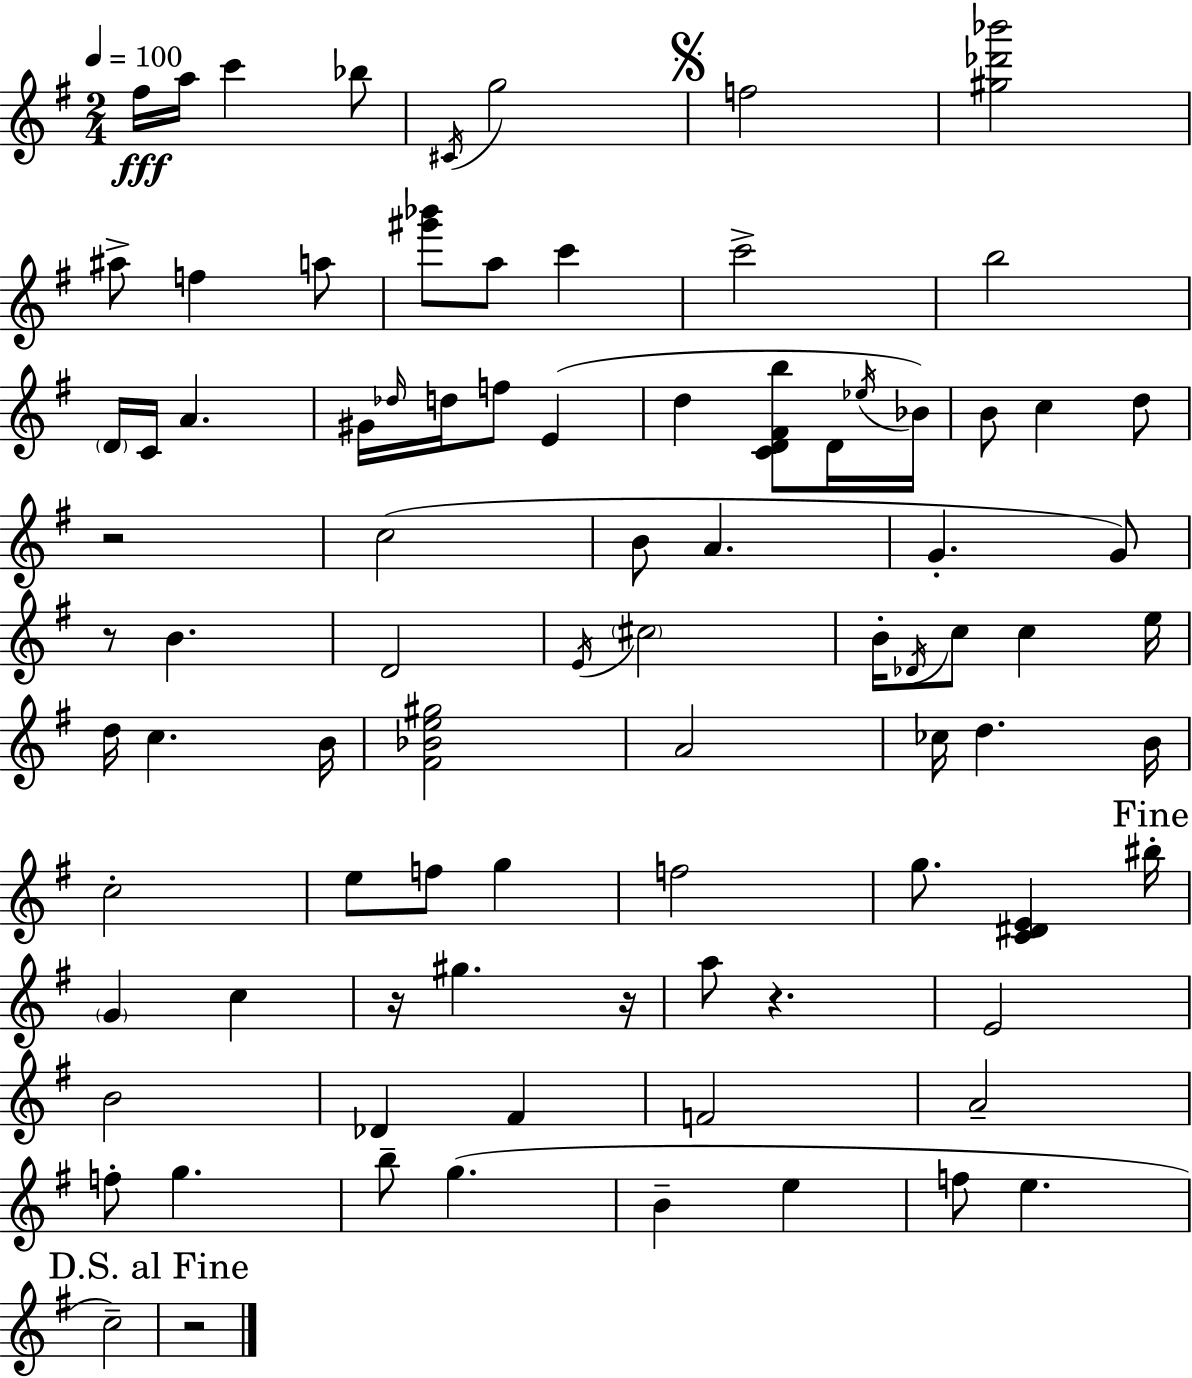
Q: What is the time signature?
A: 2/4